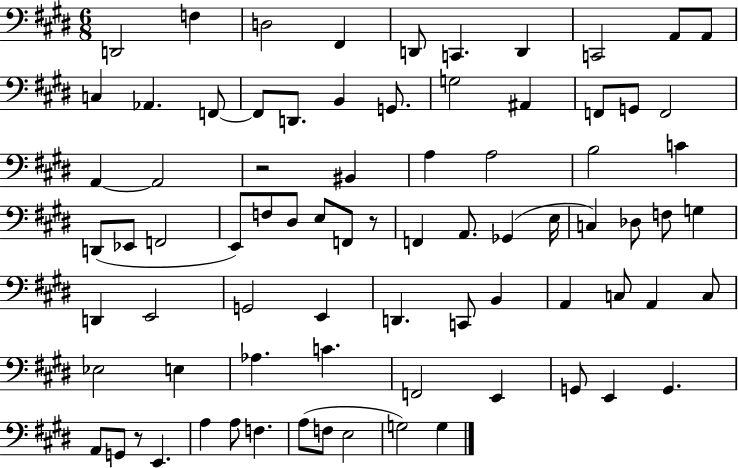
X:1
T:
M:6/8
L:1/8
K:E clef=bass
=D,,4 =F,2 | =D,4 F,,2 | =D,, =C,,3 =D,,2 | =C,,4 A,, A,, |
=C,2 _A,,3 =F,,- | =F,, =D,,3/2 B,,2 =G,,3/2 | =G,4 ^A,,2 | =F,, =G,, =F,,4 |
A,,2- A,,4 | z4 ^B,,2 | A,2 A,4 | B,4 =C2 |
(=D,, _E,, =F,,4 | E,,) =F, D, E, =F,, z | =F,,2 A,,3/2 (_G,,2 E,/2 | =C,2) _D, =F, =G,2 |
=D,,2 E,,4 | =G,,4 E,,2 | =D,,3 =C,, B,,2 | A,,2 =C, A,,2 =C, |
_E,4 =E,2 | _A,3 =C3 | =F,,4 E,,2 | =G,, E,,2 =G,,3 |
A,, =G,, z E,,3 | A,2 A, =F,3 | (A, =F, E,4 | =G,4) =G,2 |]